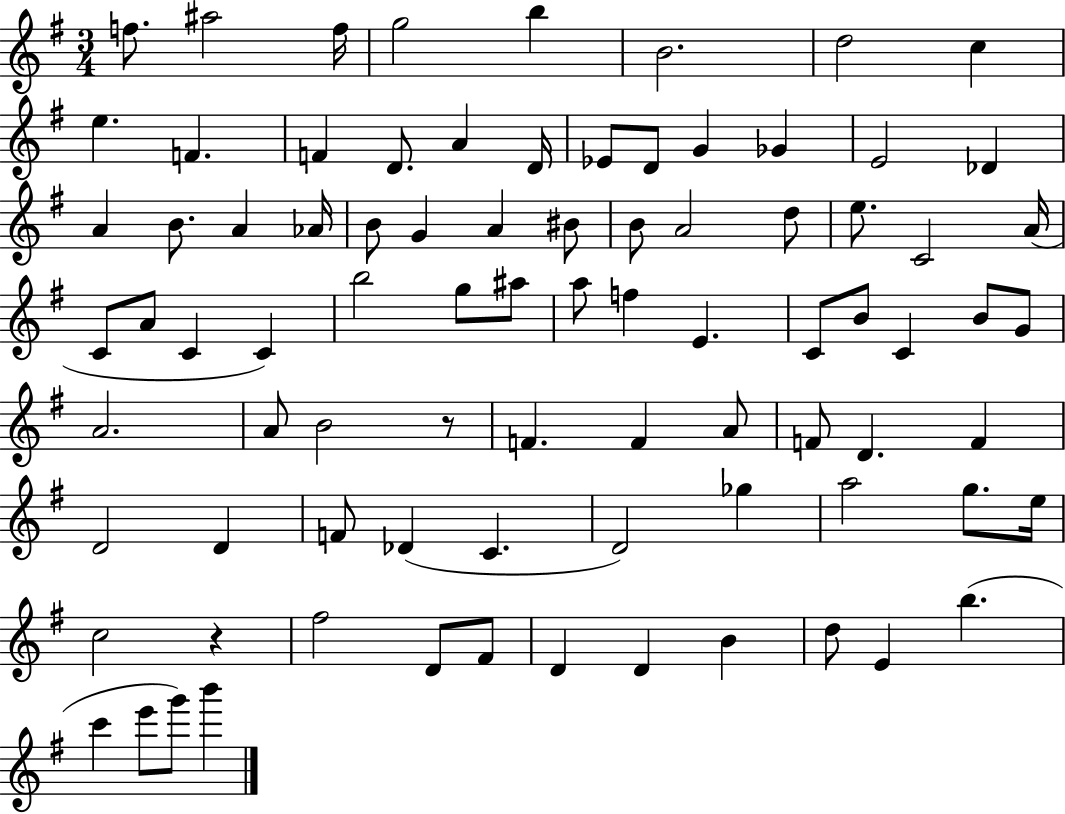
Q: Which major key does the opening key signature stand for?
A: G major